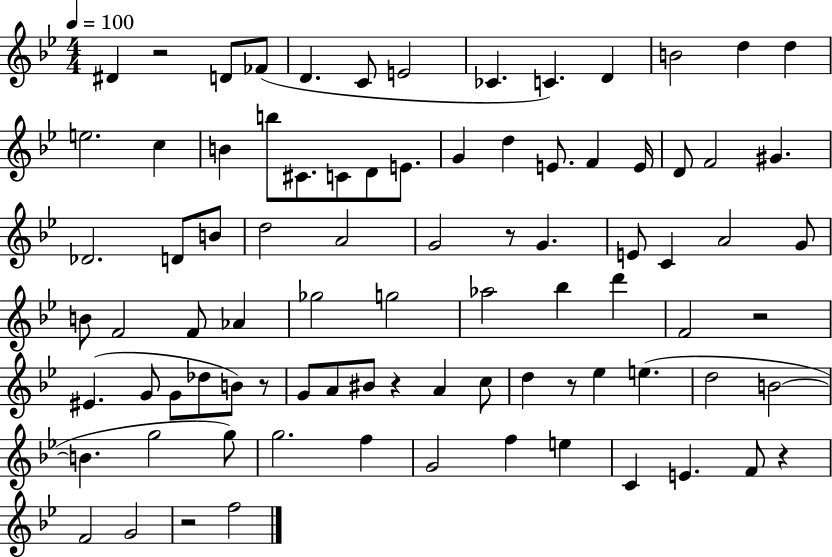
X:1
T:
M:4/4
L:1/8
Q:1/4=100
K:Bb
^D2 z4 =D (_F | D3 C =E4 | _C3 =C3) D2 | =B4 d2 d2 |
=e6 c2 | =B2 =b ^C3/2 =C D =E3/2 | G2 d2 =E3/2 F2 =E/2 | D F4 ^G3 |
_D6 =D =B | d4 A4 | G4 z G3 | =E C2 A4 G |
=B F4 F _A2 | _g4 =g4 | _a4 b2 d'2 | F4 z4 |
(^E3 G G _d =B) z | G A ^B z2 A2 c | d2 z e2 (=e3 | d4 =B4- |
=B3 g4 g) | g6 f2 | G4 f2 =e2 | C2 =E3 F z2 |
F4 G4 | z4 f4 |]